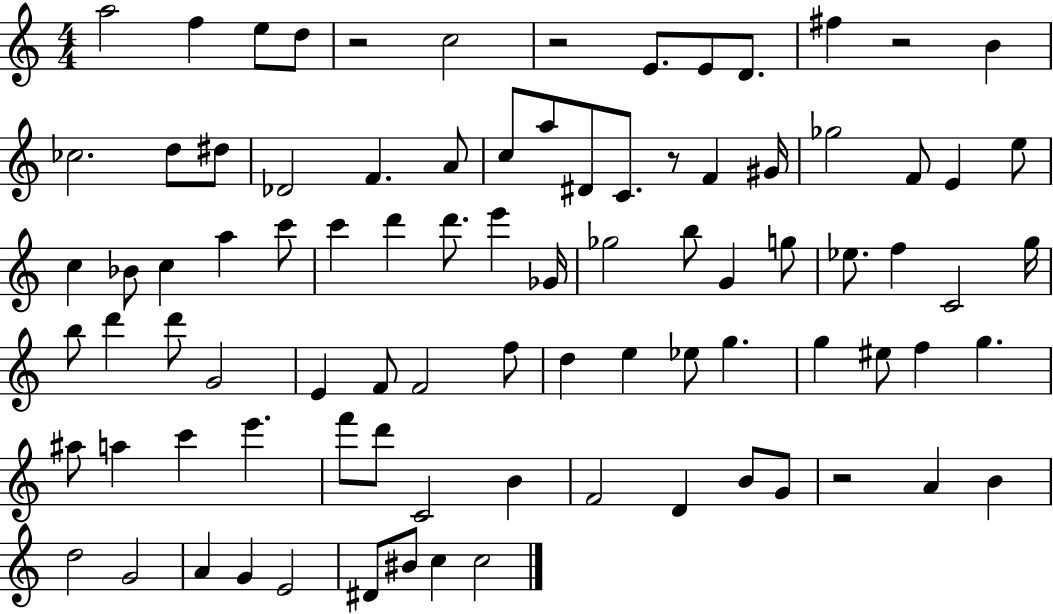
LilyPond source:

{
  \clef treble
  \numericTimeSignature
  \time 4/4
  \key c \major
  a''2 f''4 e''8 d''8 | r2 c''2 | r2 e'8. e'8 d'8. | fis''4 r2 b'4 | \break ces''2. d''8 dis''8 | des'2 f'4. a'8 | c''8 a''8 dis'8 c'8. r8 f'4 gis'16 | ges''2 f'8 e'4 e''8 | \break c''4 bes'8 c''4 a''4 c'''8 | c'''4 d'''4 d'''8. e'''4 ges'16 | ges''2 b''8 g'4 g''8 | ees''8. f''4 c'2 g''16 | \break b''8 d'''4 d'''8 g'2 | e'4 f'8 f'2 f''8 | d''4 e''4 ees''8 g''4. | g''4 eis''8 f''4 g''4. | \break ais''8 a''4 c'''4 e'''4. | f'''8 d'''8 c'2 b'4 | f'2 d'4 b'8 g'8 | r2 a'4 b'4 | \break d''2 g'2 | a'4 g'4 e'2 | dis'8 bis'8 c''4 c''2 | \bar "|."
}